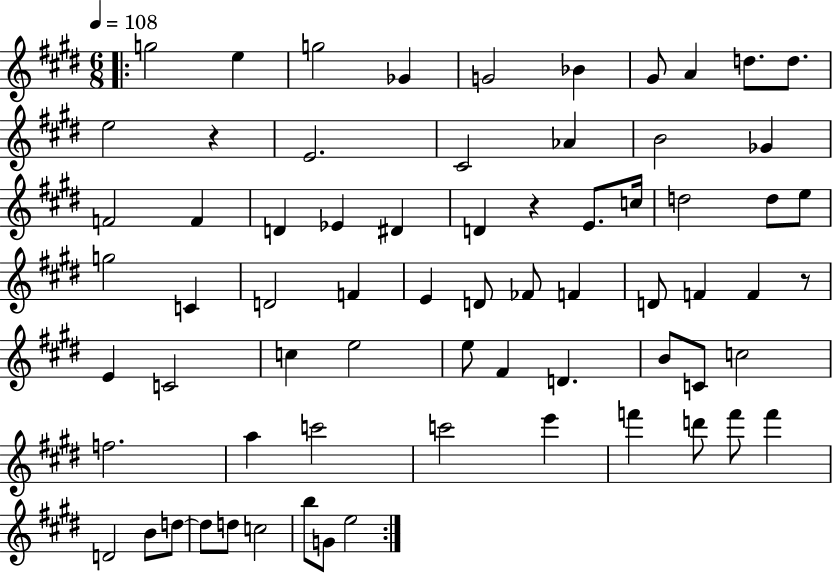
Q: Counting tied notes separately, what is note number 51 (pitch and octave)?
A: C6